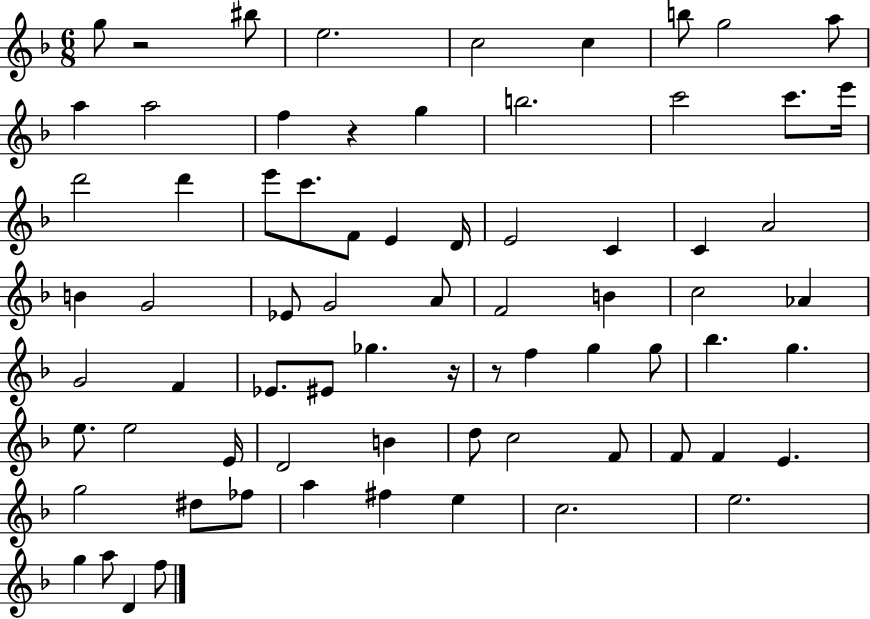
G5/e R/h B#5/e E5/h. C5/h C5/q B5/e G5/h A5/e A5/q A5/h F5/q R/q G5/q B5/h. C6/h C6/e. E6/s D6/h D6/q E6/e C6/e. F4/e E4/q D4/s E4/h C4/q C4/q A4/h B4/q G4/h Eb4/e G4/h A4/e F4/h B4/q C5/h Ab4/q G4/h F4/q Eb4/e. E#4/e Gb5/q. R/s R/e F5/q G5/q G5/e Bb5/q. G5/q. E5/e. E5/h E4/s D4/h B4/q D5/e C5/h F4/e F4/e F4/q E4/q. G5/h D#5/e Fb5/e A5/q F#5/q E5/q C5/h. E5/h. G5/q A5/e D4/q F5/e